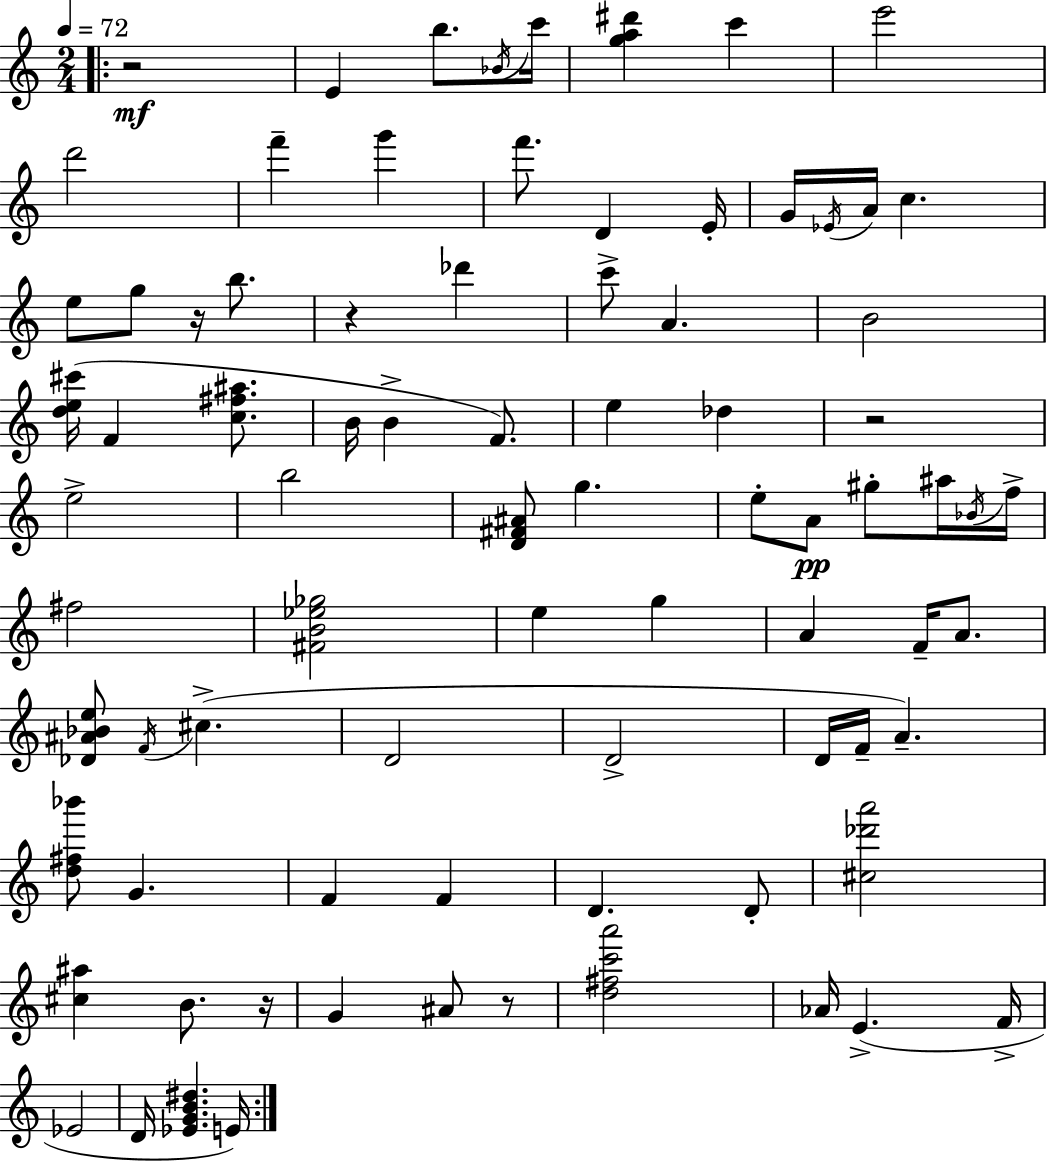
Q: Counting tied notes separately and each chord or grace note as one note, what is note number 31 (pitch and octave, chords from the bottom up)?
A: E5